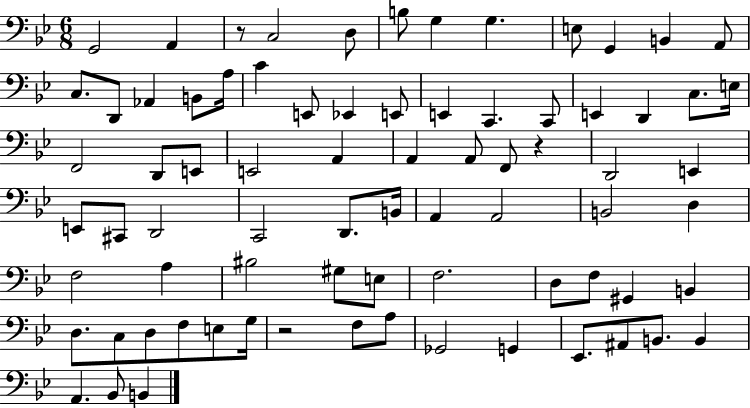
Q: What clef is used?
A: bass